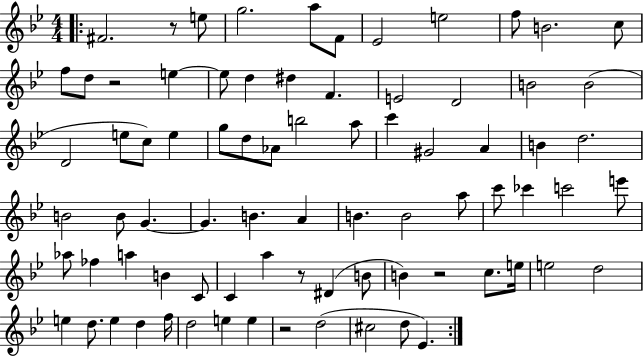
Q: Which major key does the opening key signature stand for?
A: Bb major